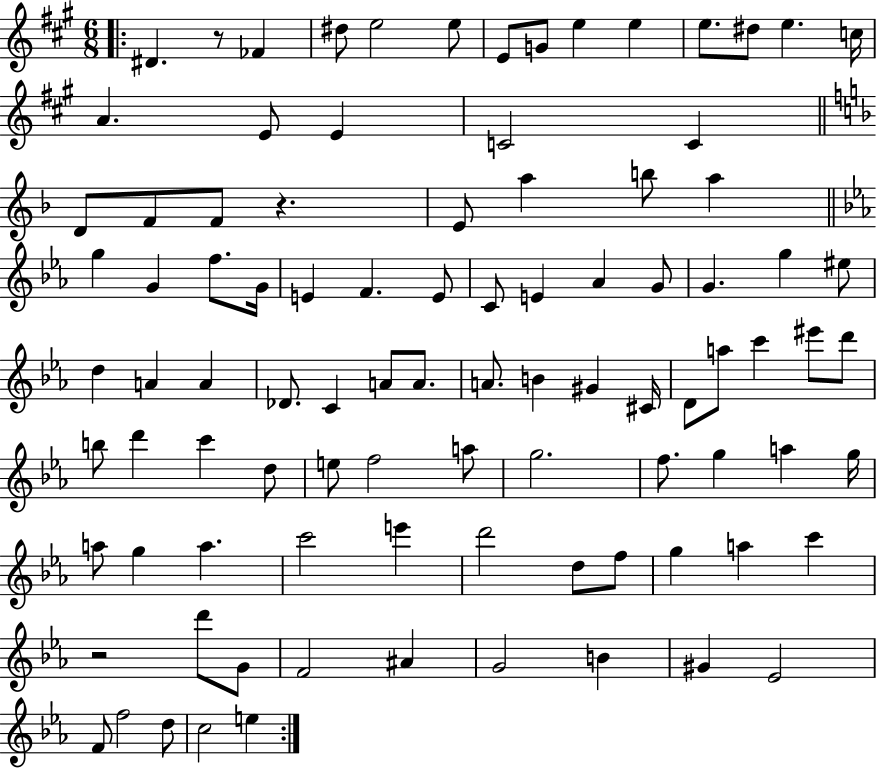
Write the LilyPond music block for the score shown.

{
  \clef treble
  \numericTimeSignature
  \time 6/8
  \key a \major
  \repeat volta 2 { \bar ".|:" dis'4. r8 fes'4 | dis''8 e''2 e''8 | e'8 g'8 e''4 e''4 | e''8. dis''8 e''4. c''16 | \break a'4. e'8 e'4 | c'2 c'4 | \bar "||" \break \key f \major d'8 f'8 f'8 r4. | e'8 a''4 b''8 a''4 | \bar "||" \break \key ees \major g''4 g'4 f''8. g'16 | e'4 f'4. e'8 | c'8 e'4 aes'4 g'8 | g'4. g''4 eis''8 | \break d''4 a'4 a'4 | des'8. c'4 a'8 a'8. | a'8. b'4 gis'4 cis'16 | d'8 a''8 c'''4 eis'''8 d'''8 | \break b''8 d'''4 c'''4 d''8 | e''8 f''2 a''8 | g''2. | f''8. g''4 a''4 g''16 | \break a''8 g''4 a''4. | c'''2 e'''4 | d'''2 d''8 f''8 | g''4 a''4 c'''4 | \break r2 d'''8 g'8 | f'2 ais'4 | g'2 b'4 | gis'4 ees'2 | \break f'8 f''2 d''8 | c''2 e''4 | }
}